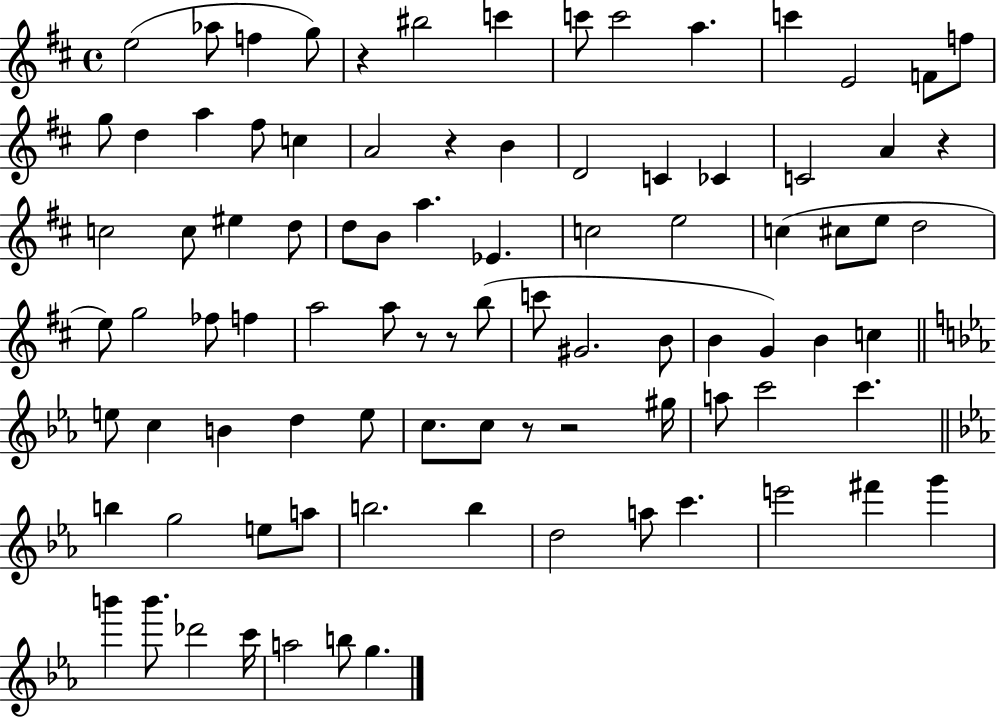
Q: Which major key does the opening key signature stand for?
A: D major